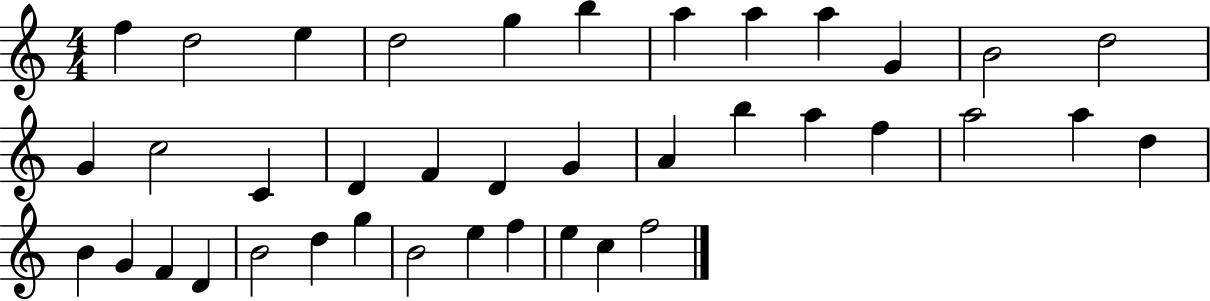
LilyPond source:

{
  \clef treble
  \numericTimeSignature
  \time 4/4
  \key c \major
  f''4 d''2 e''4 | d''2 g''4 b''4 | a''4 a''4 a''4 g'4 | b'2 d''2 | \break g'4 c''2 c'4 | d'4 f'4 d'4 g'4 | a'4 b''4 a''4 f''4 | a''2 a''4 d''4 | \break b'4 g'4 f'4 d'4 | b'2 d''4 g''4 | b'2 e''4 f''4 | e''4 c''4 f''2 | \break \bar "|."
}